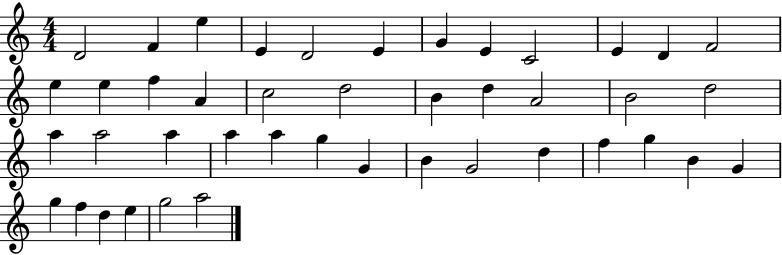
D4/h F4/q E5/q E4/q D4/h E4/q G4/q E4/q C4/h E4/q D4/q F4/h E5/q E5/q F5/q A4/q C5/h D5/h B4/q D5/q A4/h B4/h D5/h A5/q A5/h A5/q A5/q A5/q G5/q G4/q B4/q G4/h D5/q F5/q G5/q B4/q G4/q G5/q F5/q D5/q E5/q G5/h A5/h